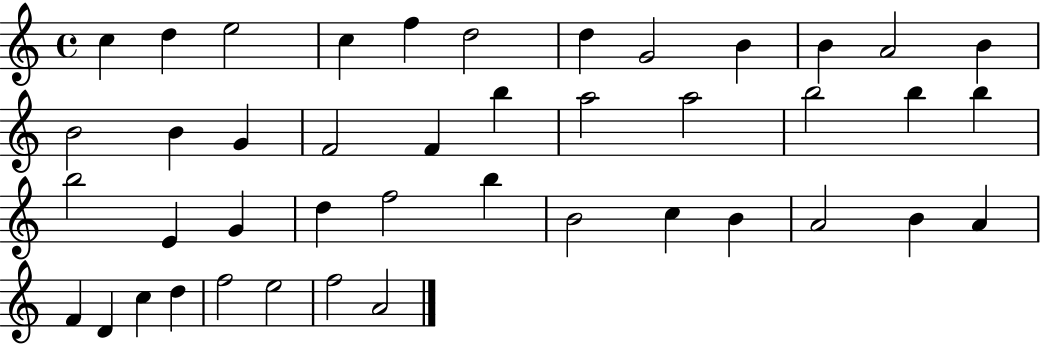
{
  \clef treble
  \time 4/4
  \defaultTimeSignature
  \key c \major
  c''4 d''4 e''2 | c''4 f''4 d''2 | d''4 g'2 b'4 | b'4 a'2 b'4 | \break b'2 b'4 g'4 | f'2 f'4 b''4 | a''2 a''2 | b''2 b''4 b''4 | \break b''2 e'4 g'4 | d''4 f''2 b''4 | b'2 c''4 b'4 | a'2 b'4 a'4 | \break f'4 d'4 c''4 d''4 | f''2 e''2 | f''2 a'2 | \bar "|."
}